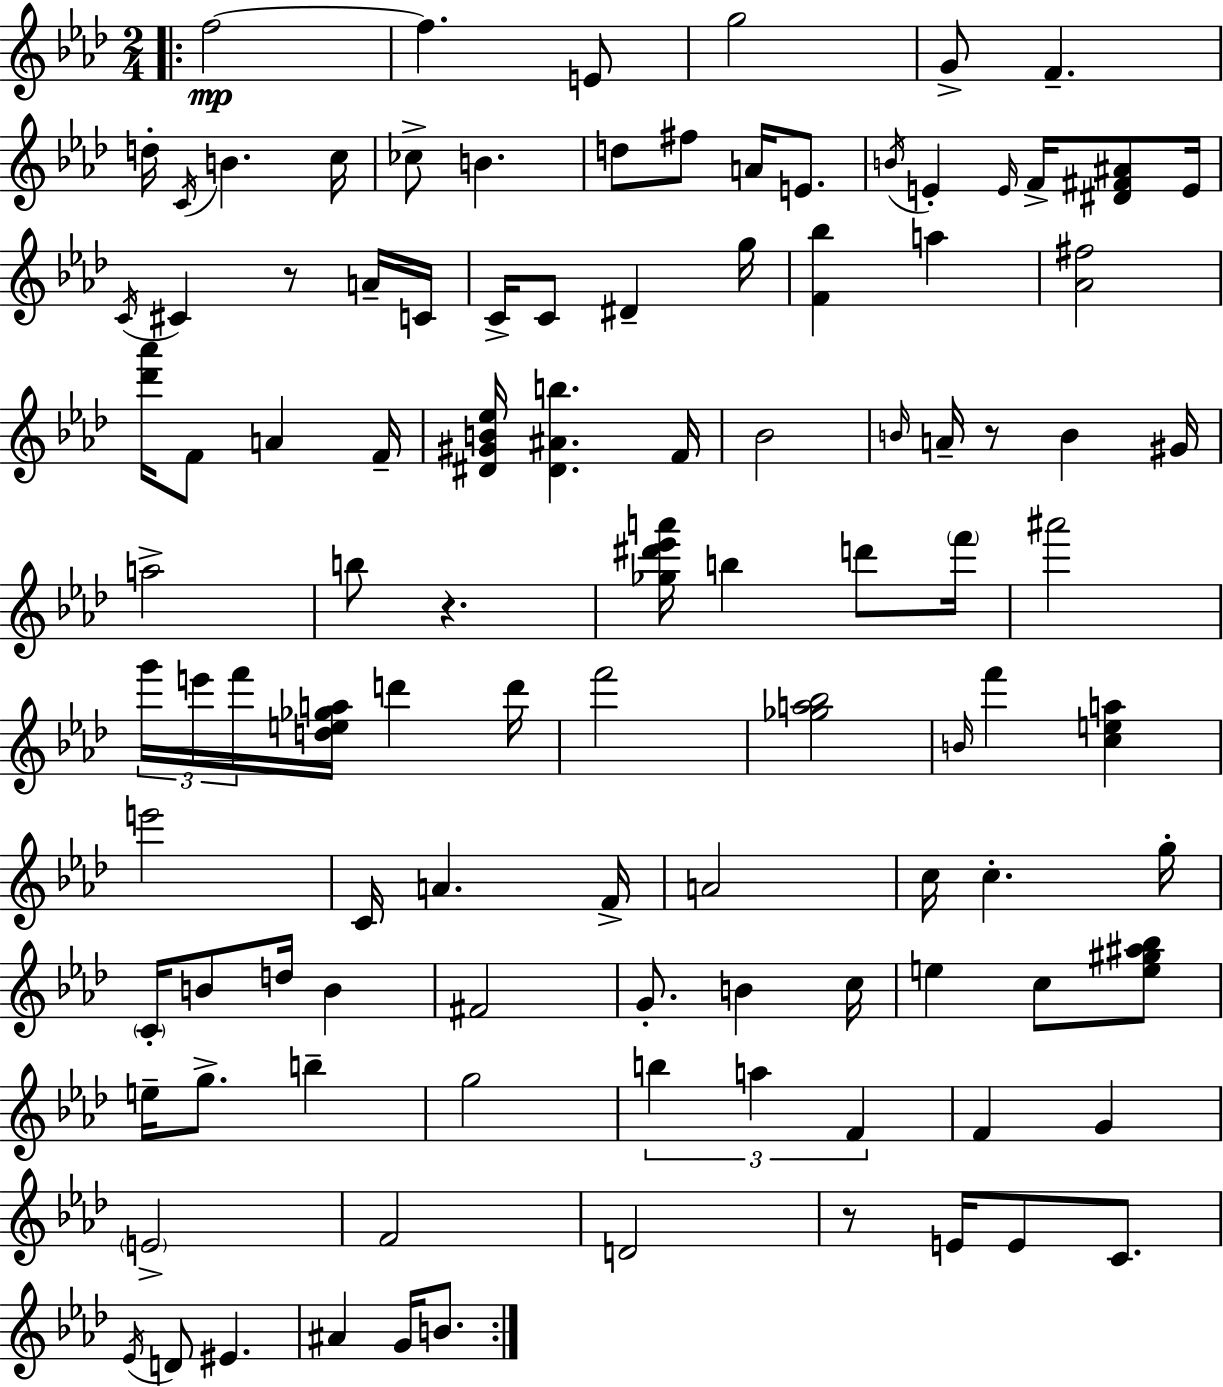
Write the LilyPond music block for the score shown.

{
  \clef treble
  \numericTimeSignature
  \time 2/4
  \key f \minor
  \repeat volta 2 { \bar ".|:" f''2~\mp | f''4. e'8 | g''2 | g'8-> f'4.-- | \break d''16-. \acciaccatura { c'16 } b'4. c''16 | ces''8-> b'4. | d''8 fis''8 a'16 e'8. | \acciaccatura { b'16 } e'4-. \grace { e'16 } f'16-> <dis' fis' ais'>8 e'16 | \break \acciaccatura { c'16 } cis'4 r8 a'16-- c'16 | c'16-> c'8 dis'4-- g''16 | <f' bes''>4 a''4 | <aes' fis''>2 | \break <des''' aes'''>16 f'8 a'4 f'16-- | <dis' gis' b' ees''>16 <dis' ais' b''>4. f'16 | bes'2 | \grace { b'16 } a'16-- r8 b'4 gis'16 | \break a''2-> | b''8 r4. | <ges'' dis''' ees''' a'''>16 b''4 d'''8 \parenthesize f'''16 | ais'''2 | \break \tuplet 3/2 { g'''16 e'''16 f'''16 } <d'' e'' ges'' a''>16 d'''4 d'''16 | f'''2 | <ges'' a'' bes''>2 | \grace { b'16 } f'''4 <c'' e'' a''>4 | \break e'''2 | c'16 a'4. f'16-> | a'2 | c''16 c''4.-. g''16-. | \break \parenthesize c'16-. b'8 d''16 b'4 | fis'2 | g'8.-. b'4 c''16 | e''4 c''8 <e'' gis'' ais'' bes''>8 | \break e''16-- g''8.-> b''4-- | g''2 | \tuplet 3/2 { b''4 a''4 f'4 } | f'4 g'4 | \break \parenthesize e'2-> | f'2 | d'2 | r8 e'16 e'8 c'8. | \break \acciaccatura { ees'16 } d'8 eis'4. | ais'4 g'16 b'8. | }
}